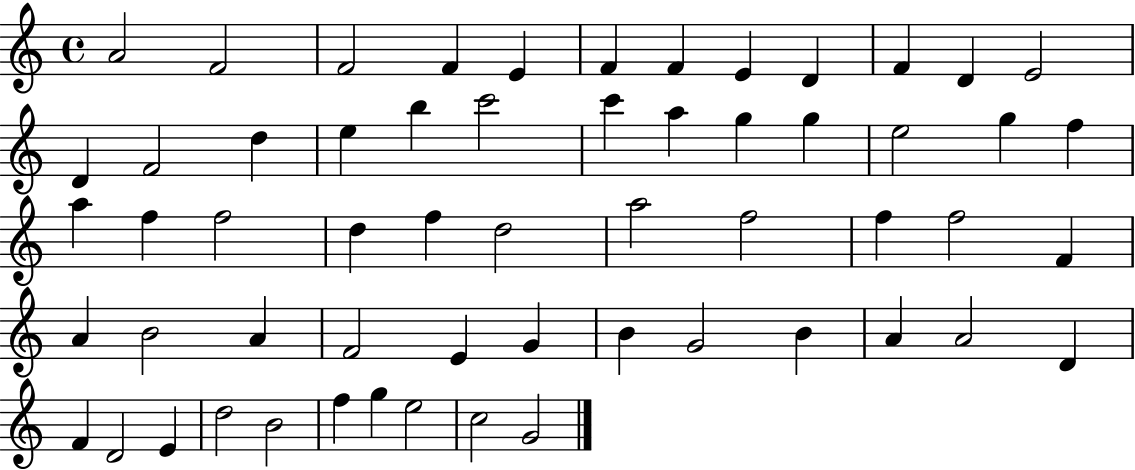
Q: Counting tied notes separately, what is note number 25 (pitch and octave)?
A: F5